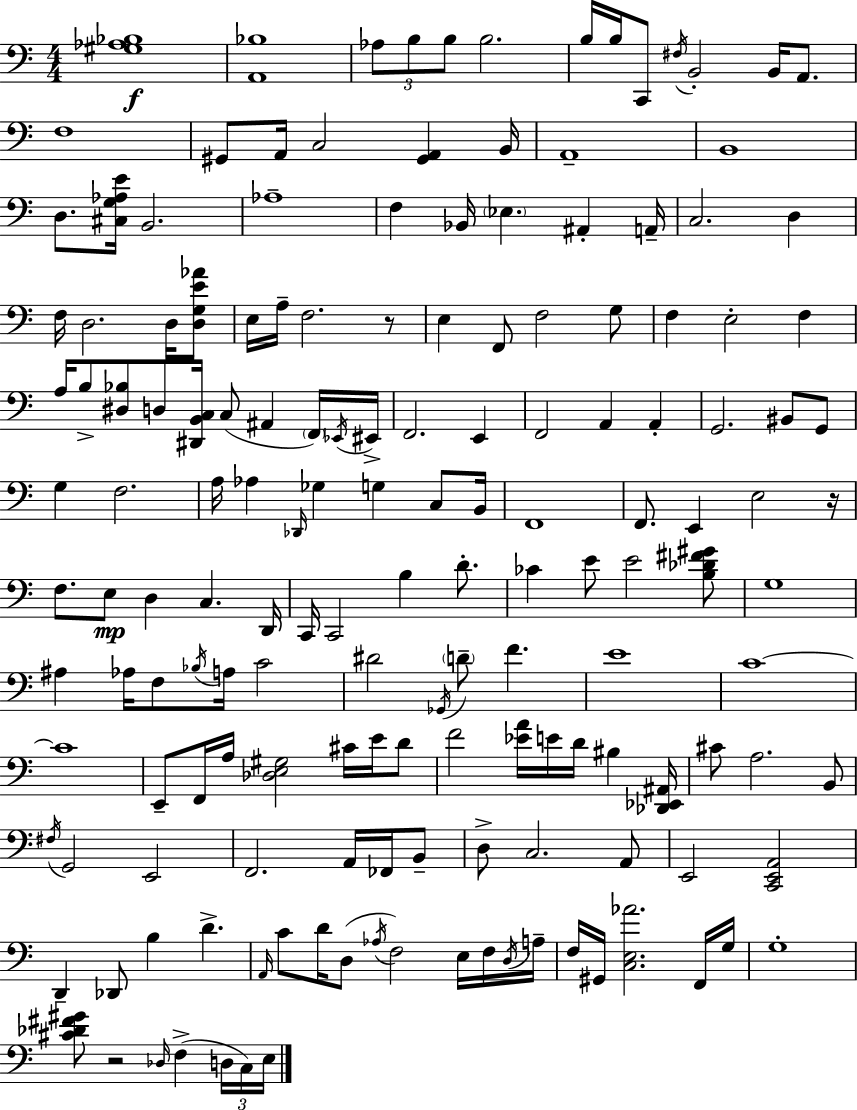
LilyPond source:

{
  \clef bass
  \numericTimeSignature
  \time 4/4
  \key c \major
  <gis aes bes>1\f | <a, bes>1 | \tuplet 3/2 { aes8 b8 b8 } b2. | b16 b16 c,8 \acciaccatura { fis16 } b,2-. b,16 a,8. | \break f1 | gis,8 a,16 c2 <gis, a,>4 b,16 | a,1-- | b,1 | \break d8. <cis g aes e'>16 b,2. | aes1-- | f4 bes,16 \parenthesize ees4. ais,4-. a,16-- | c2. d4 | \break f16 d2. d16 <d g e' aes'>8 | e16 a16-- f2. r8 | e4 f,8 f2 g8 | f4 e2-. f4 | \break a16 b8-> <dis bes>8 d8 <dis, b, c>16 c8( ais,4 \parenthesize f,16) \acciaccatura { ees,16 } eis,16-> | f,2. e,4 | f,2 a,4 a,4-. | g,2. bis,8 g,8 | \break g4 f2. | a16 aes4 \grace { des,16 } ges4 g4 c8 b,16 | f,1 | f,8. e,4 e2 r16 | \break f8. e8\mp d4 c4. d,16 | c,16 c,2 b4 d'8.-. | ces'4 e'8 e'2 <b des' fis' gis'>8 | g1 | \break ais4 aes16 f8 \acciaccatura { bes16 } a16 c'2 | dis'2 \acciaccatura { ges,16 } \parenthesize d'8-- f'4. | e'1 | c'1~ | \break c'1 | e,8-- f,16 a16 <des e gis>2 cis'16 e'16 d'8 | f'2 <ees' a'>16 e'16 d'16 bis4 <des, ees, ais,>16 | cis'8 a2. b,8 | \break \acciaccatura { fis16 } g,2 e,2 | f,2. a,16 fes,16 b,8-- | d8-> c2. a,8 | e,2 <c, e, a,>2 | \break d,4-- des,8 b4 d'4.-> | \grace { a,16 } c'8 d'16 d8( \acciaccatura { aes16 } f2) e16 f16 \acciaccatura { d16 } a16-- | f16 gis,16 <c e aes'>2. f,16 g16 | g1-. | \break <cis' des' fis' gis'>8 r2 \grace { des16 }( f4-> \tuplet 3/2 { d16 c16) e16 } | \bar "|."
}